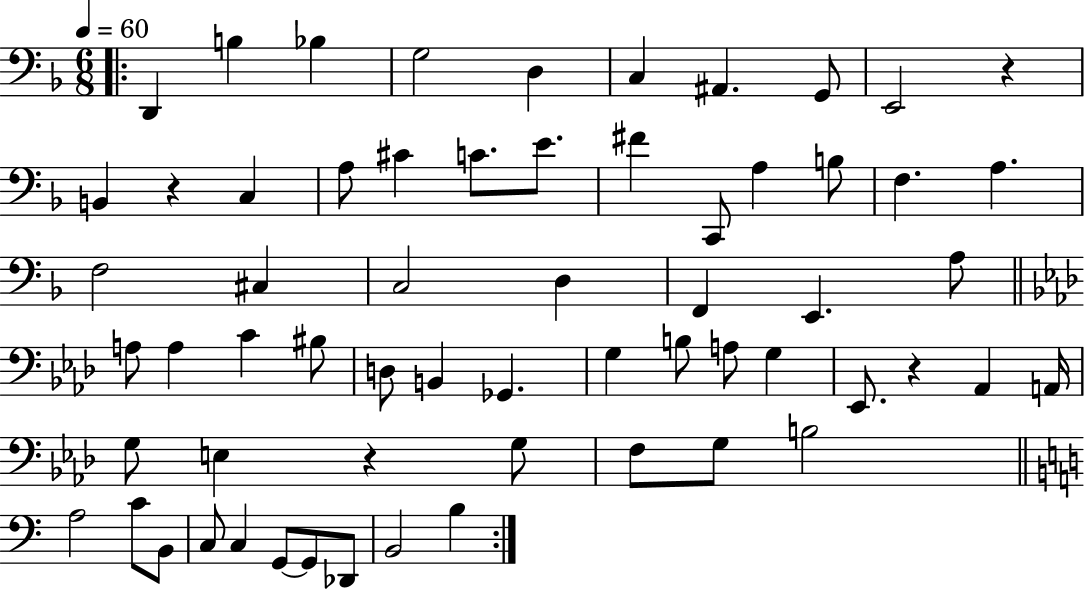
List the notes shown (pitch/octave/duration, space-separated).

D2/q B3/q Bb3/q G3/h D3/q C3/q A#2/q. G2/e E2/h R/q B2/q R/q C3/q A3/e C#4/q C4/e. E4/e. F#4/q C2/e A3/q B3/e F3/q. A3/q. F3/h C#3/q C3/h D3/q F2/q E2/q. A3/e A3/e A3/q C4/q B#3/e D3/e B2/q Gb2/q. G3/q B3/e A3/e G3/q Eb2/e. R/q Ab2/q A2/s G3/e E3/q R/q G3/e F3/e G3/e B3/h A3/h C4/e B2/e C3/e C3/q G2/e G2/e Db2/e B2/h B3/q